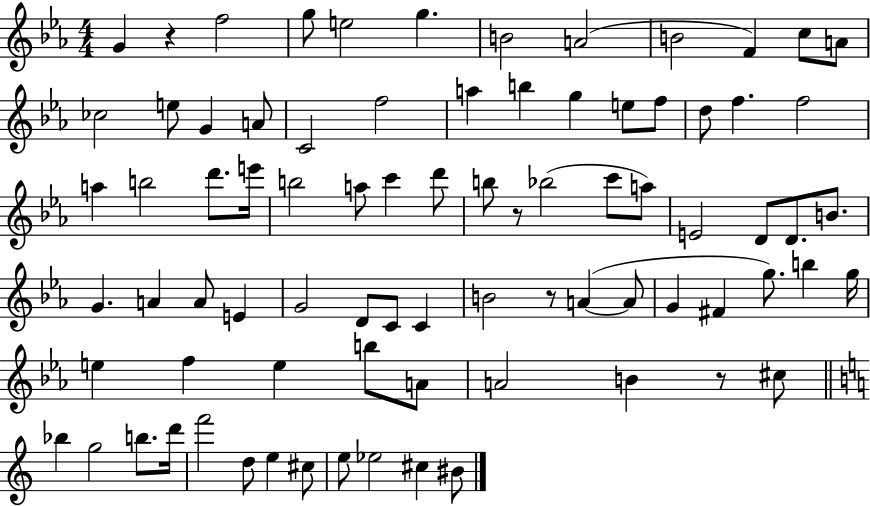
{
  \clef treble
  \numericTimeSignature
  \time 4/4
  \key ees \major
  g'4 r4 f''2 | g''8 e''2 g''4. | b'2 a'2( | b'2 f'4) c''8 a'8 | \break ces''2 e''8 g'4 a'8 | c'2 f''2 | a''4 b''4 g''4 e''8 f''8 | d''8 f''4. f''2 | \break a''4 b''2 d'''8. e'''16 | b''2 a''8 c'''4 d'''8 | b''8 r8 bes''2( c'''8 a''8) | e'2 d'8 d'8. b'8. | \break g'4. a'4 a'8 e'4 | g'2 d'8 c'8 c'4 | b'2 r8 a'4~( a'8 | g'4 fis'4 g''8.) b''4 g''16 | \break e''4 f''4 e''4 b''8 a'8 | a'2 b'4 r8 cis''8 | \bar "||" \break \key a \minor bes''4 g''2 b''8. d'''16 | f'''2 d''8 e''4 cis''8 | e''8 ees''2 cis''4 bis'8 | \bar "|."
}